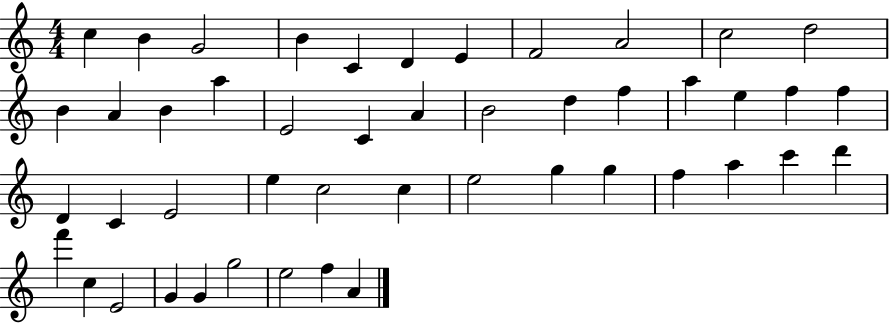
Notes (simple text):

C5/q B4/q G4/h B4/q C4/q D4/q E4/q F4/h A4/h C5/h D5/h B4/q A4/q B4/q A5/q E4/h C4/q A4/q B4/h D5/q F5/q A5/q E5/q F5/q F5/q D4/q C4/q E4/h E5/q C5/h C5/q E5/h G5/q G5/q F5/q A5/q C6/q D6/q F6/q C5/q E4/h G4/q G4/q G5/h E5/h F5/q A4/q